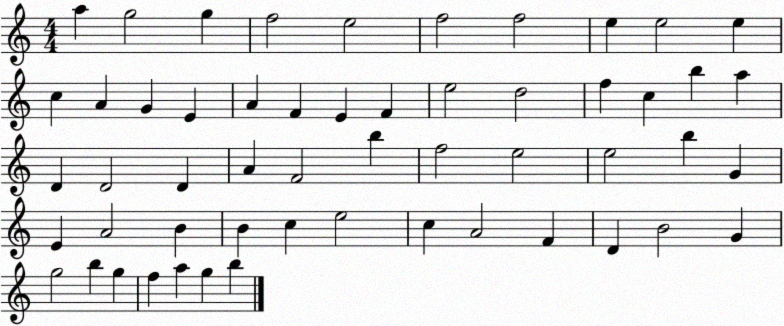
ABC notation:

X:1
T:
M:4/4
L:1/8
K:C
a2 g4 g2 | f4 e4 | f4 f4 | e2 e4 e2 |
c2 A2 G2 E2 | A2 F2 E2 F2 | e4 d4 | f2 c2 b2 a2 |
D2 D4 D2 | A2 F4 b2 | f4 e4 | e4 b2 G2 |
E2 A4 B2 | B2 c2 e4 | c2 A4 F2 | D2 B4 G2 |
g4 b2 g2 | f2 a2 g2 b2 |]